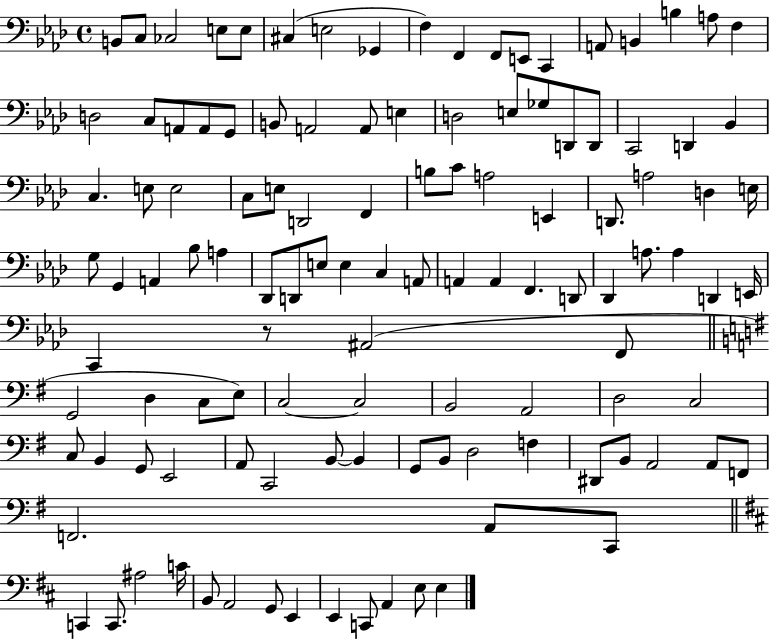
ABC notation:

X:1
T:
M:C
L:1/8
K:Ab clef=bass
=B,, C, _C,4 =E, =E, | (^C,2 =E,4 _G,,2 | F,2) F,,2 F,, =E,, C,,2 | =A,, =B,,2 =B,2 =A, F,2 |
=D,4 C, =A,, =A,, G,, | =B,, =A,,4 =A,, =E,2 | =D,4 =E, _G, =D,, =D,, | C,,4 =D,,2 B,,2 |
C,3 =E, =E,4 | C, =E, =D,,4 F,,2 | =B, C =A,4 =E,,2 | =D,,3/2 =A,4 =D,2 =E,/2 |
G, G,,2 =A,,2 B, =A,2 | D,, =D,, =E, =E,2 C,2 =A,, | =A,,2 =A,,2 F,,3 =D,, | D,,2 =A,3/2 =A,2 =D,,2 =E,,/2 |
C,,2 z (^A,,4 F,, ||
K:G clef=bass
G,,4 D,2 C, E,) | C,4- C,4 | B,,4 A,,4 | D,4 C,4 |
C, B,,2 G,, E,,4 | A,, C,,4 B,,- B,,2 | G,, B,, D,4 =F,2 | ^D,, B,, A,,4 A,, =F,, |
=F,,6 A,, C,, ||
K:D clef=bass
=C,,2 =C,,3/2 ^A,4 =C/2 | B,, A,,4 G,, E,,2 | E,,2 =C,, A,,2 E, E,2 |]